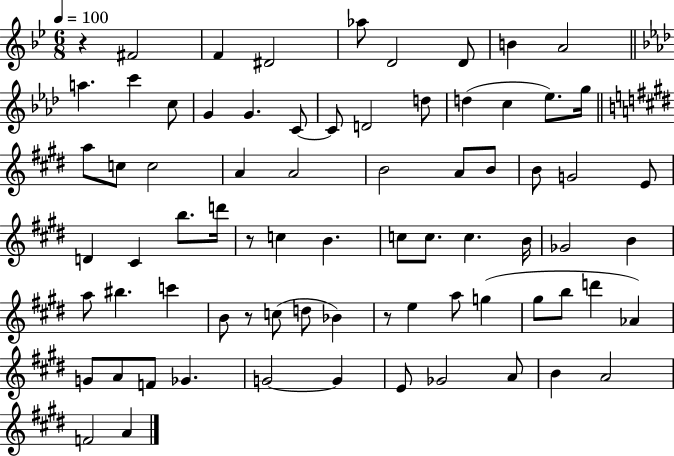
X:1
T:
M:6/8
L:1/8
Q:1/4=100
K:Bb
z2 ^F4 | F2 ^D4 | _a D4 D | =B2 A4 ||
K:Ab
=a3 c'2 c | G2 G3 C- | C =D4 =d | (=d2 c2 e3/2) g/2 ||
K:E
a =c =c4 | A2 A4 | B4 A B | B =G4 E |
=D2 C2 b3/2 =d'/2 | z =c2 B3 | =c =c3/2 =c3 B/2 | _G4 B2 |
a ^b3 =c'2 | B z (=c =d _B2) | z e2 a (=g2 | g b =d'2 _A2) |
=G A =F _G3 | =G4- =G2 | E _G4 A | B2 A4 |
=F4 A2 |]